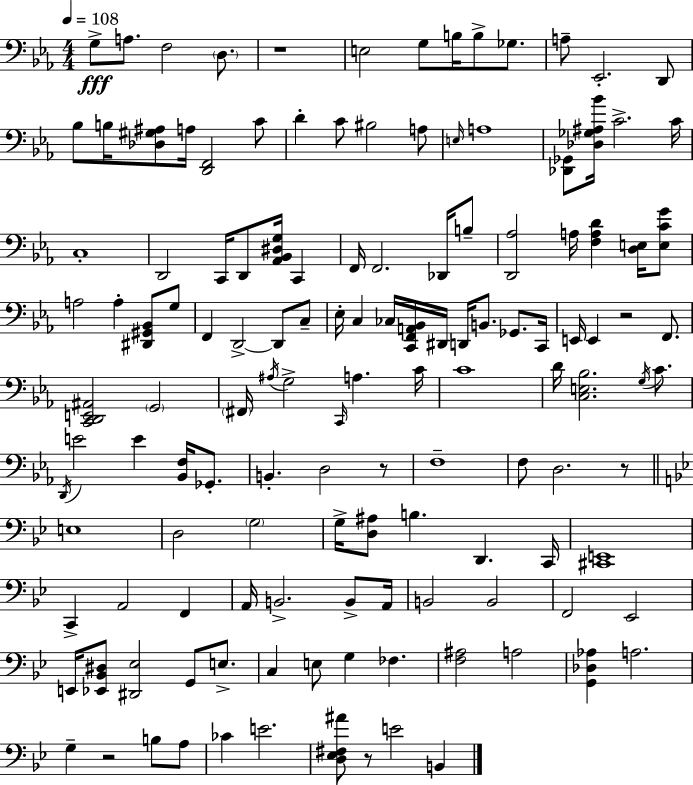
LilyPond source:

{
  \clef bass
  \numericTimeSignature
  \time 4/4
  \key ees \major
  \tempo 4 = 108
  g8->\fff a8. f2 \parenthesize d8. | r1 | e2 g8 b16 b8-> ges8. | a8-- ees,2.-. d,8 | \break bes8 b16 <des gis ais>8 a16 <d, f,>2 c'8 | d'4-. c'8 bis2 a8 | \grace { e16 } a1 | <des, ges,>8 <des ges ais bes'>16 c'2.-> c'16 | \break c1-. | d,2 c,16 d,8 <aes, bes, dis g>16 c,4 | f,16 f,2. des,16 b8-- | <d, aes>2 a16 <f a d'>4 <d e>16 <e c' g'>8 | \break a2 a4-. <dis, gis, bes,>8 g8 | f,4 d,2->~ d,8 c8-- | ees16-. c4 ces16 <c, f, a, bes,>16 dis,16 d,16 b,8. ges,8. c,16 | e,16 e,4 r2 f,8. | \break <c, d, e, ais,>2 \parenthesize g,2 | \parenthesize fis,16 \acciaccatura { ais16 } g2-> \grace { c,16 } a4. c'16 | c'1 | d'16 <c e bes>2. \acciaccatura { g16 } c'8. | \break \acciaccatura { d,16 } e'2 e'4 <bes, f>16 ges,8.-. | b,4.-. d2 r8 | f1-- | f8 d2. r8 | \break \bar "||" \break \key bes \major e1 | d2 \parenthesize g2 | g16-> <d ais>8 b4. d,4. c,16 | <cis, e,>1 | \break c,4-> a,2 f,4 | a,16 b,2.-> b,8-> a,16 | b,2 b,2 | f,2 ees,2 | \break e,16 <ees, bes, dis>8 <dis, ees>2 g,8 e8.-> | c4 e8 g4 fes4. | <f ais>2 a2 | <g, des aes>4 a2. | \break g4-- r2 b8 a8 | ces'4 e'2. | <d ees fis ais'>8 r8 e'2 b,4 | \bar "|."
}